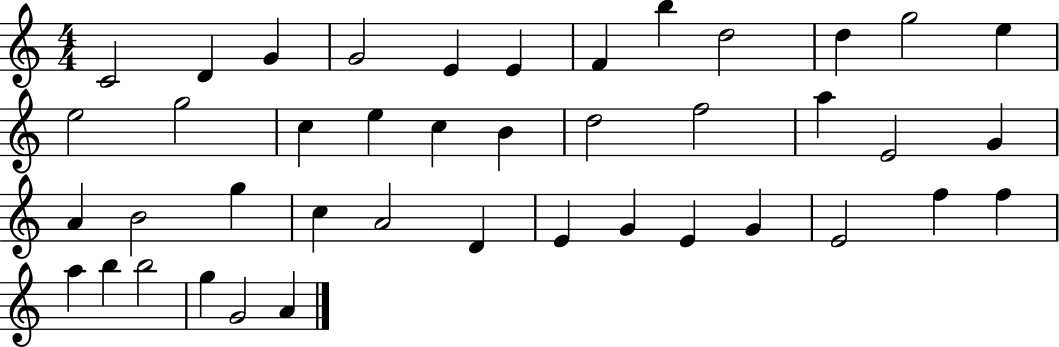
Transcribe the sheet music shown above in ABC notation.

X:1
T:
M:4/4
L:1/8
K:C
C4 D2 G2 | G4 E2 E2 | F2 b2 d4 | d2 g4 e2 |
e4 g4 | c2 e2 c2 B2 | d4 f4 | a2 E4 G2 |
A2 B4 g2 | c2 A4 D2 | E2 G2 E2 G2 | E4 f2 f2 |
a2 b2 b4 | g2 G4 A2 |]